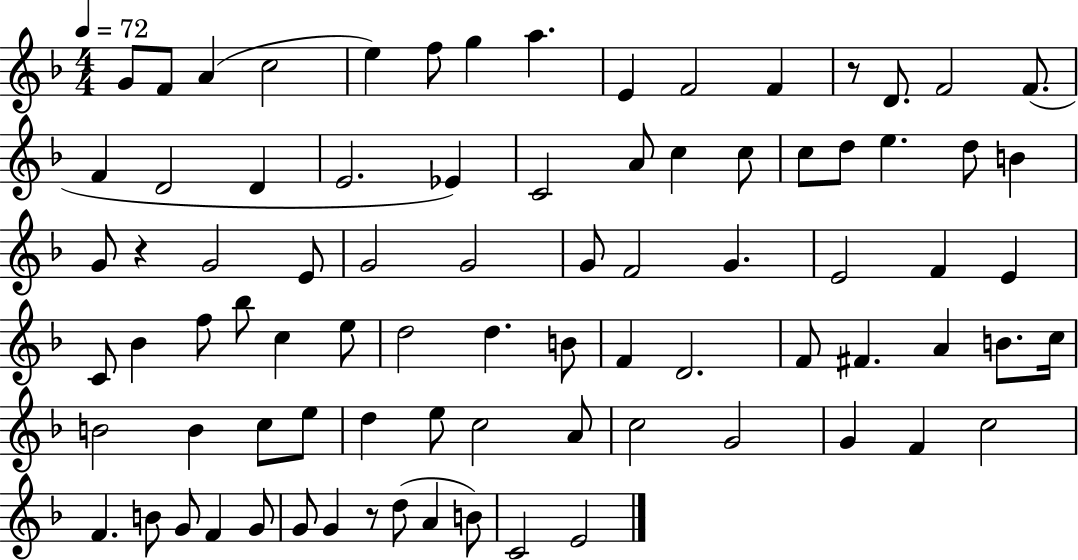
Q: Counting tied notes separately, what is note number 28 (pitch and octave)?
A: B4